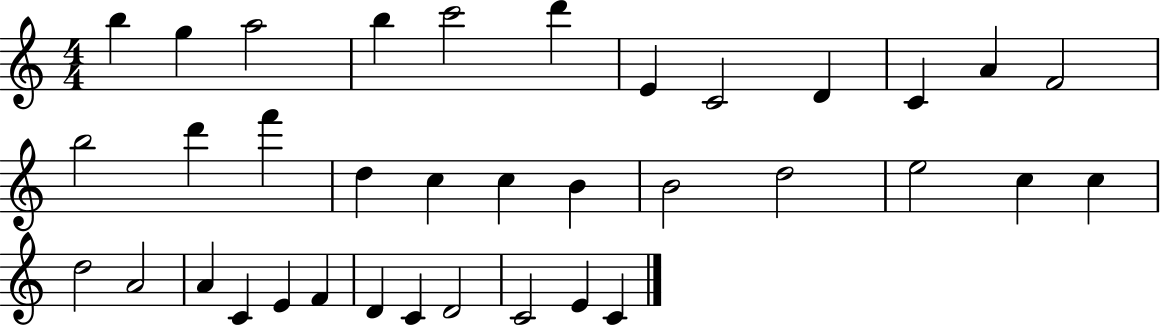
X:1
T:
M:4/4
L:1/8
K:C
b2 g2 a4 | b2 c'4 d'2 | E2 C4 D2 | C2 A2 F4 |
b4 d'2 f'2 | d2 c2 c2 B2 | B4 d4 | e4 c2 c2 |
d4 A4 | A2 C2 E2 F2 | D2 C2 D4 | C4 E2 C2 |]